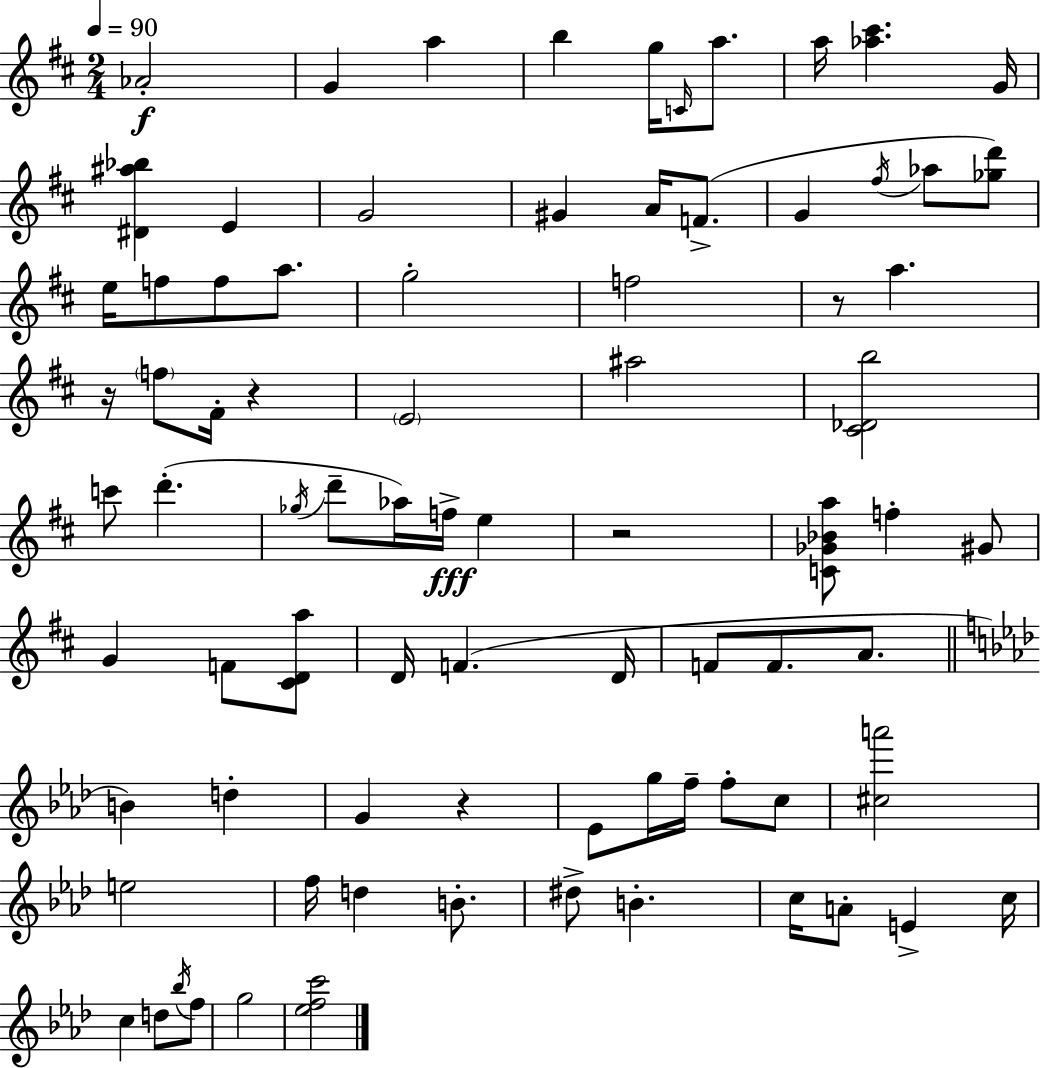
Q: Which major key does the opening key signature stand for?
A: D major